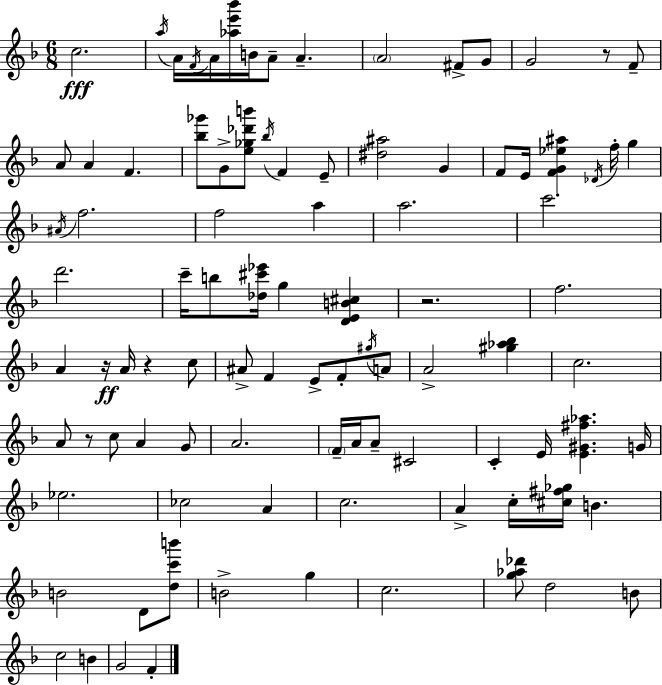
{
  \clef treble
  \numericTimeSignature
  \time 6/8
  \key f \major
  c''2.\fff | \acciaccatura { a''16 } a'16 \acciaccatura { f'16 } a'16 <aes'' e''' bes'''>16 b'16 a'8-- a'4.-- | \parenthesize a'2 fis'8-> g'8 | g'2 r8 f'8-- | \break a'8 a'4 f'4. | <bes'' ges'''>8 g'8-> <e'' ges'' des''' b'''>8 \acciaccatura { bes''16 } f'4 e'8-- | <dis'' ais''>2 g'4 | f'8 e'16 <f' g' ees'' ais''>4 \acciaccatura { des'16 } f''16-. g''4 | \break \acciaccatura { ais'16 } f''2. | f''2 a''4 | a''2. | c'''2. | \break d'''2. | c'''16-- b''8 <des'' cis''' ees'''>16 g''4 <d' e' b' cis''>4 | r2. | f''2. | \break a'4 r16\ff a'16 r4 c''8 | ais'8-> f'4 e'8-> f'8-. \acciaccatura { gis''16 } a'8 | a'2-> <gis'' aes'' bes''>4 | c''2. | \break a'8 r8 c''8 a'4 g'8 | a'2. | \parenthesize f'16-- a'16 a'8-- cis'2 | c'4-. e'16 <e' gis' fis'' aes''>4. g'16 | \break ees''2. | ces''2 a'4 | c''2. | a'4-> c''16-. <cis'' fis'' ges''>16 b'4. | \break b'2 d'8 <d'' c''' b'''>8 | b'2-> g''4 | c''2. | <g'' aes'' des'''>8 d''2 b'8 | \break c''2 b'4 | g'2 f'4-. | \bar "|."
}